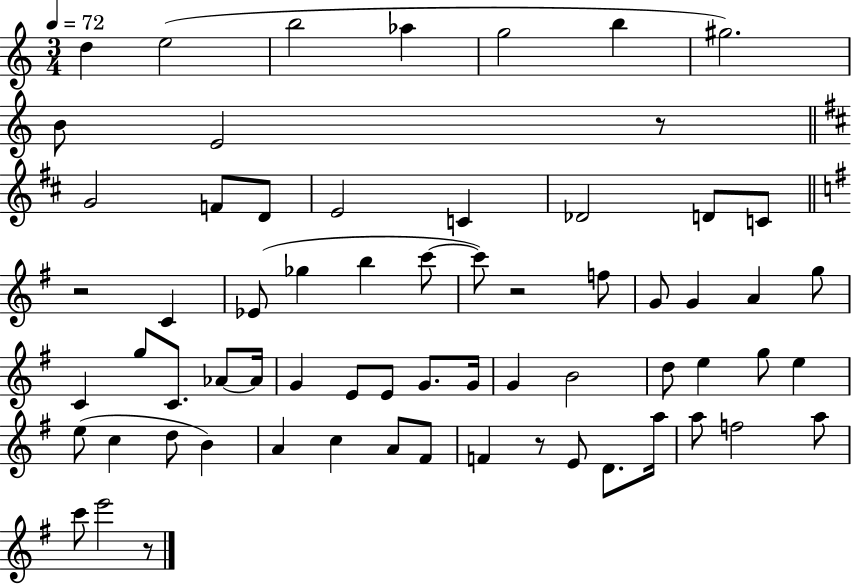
D5/q E5/h B5/h Ab5/q G5/h B5/q G#5/h. B4/e E4/h R/e G4/h F4/e D4/e E4/h C4/q Db4/h D4/e C4/e R/h C4/q Eb4/e Gb5/q B5/q C6/e C6/e R/h F5/e G4/e G4/q A4/q G5/e C4/q G5/e C4/e. Ab4/e Ab4/s G4/q E4/e E4/e G4/e. G4/s G4/q B4/h D5/e E5/q G5/e E5/q E5/e C5/q D5/e B4/q A4/q C5/q A4/e F#4/e F4/q R/e E4/e D4/e. A5/s A5/e F5/h A5/e C6/e E6/h R/e